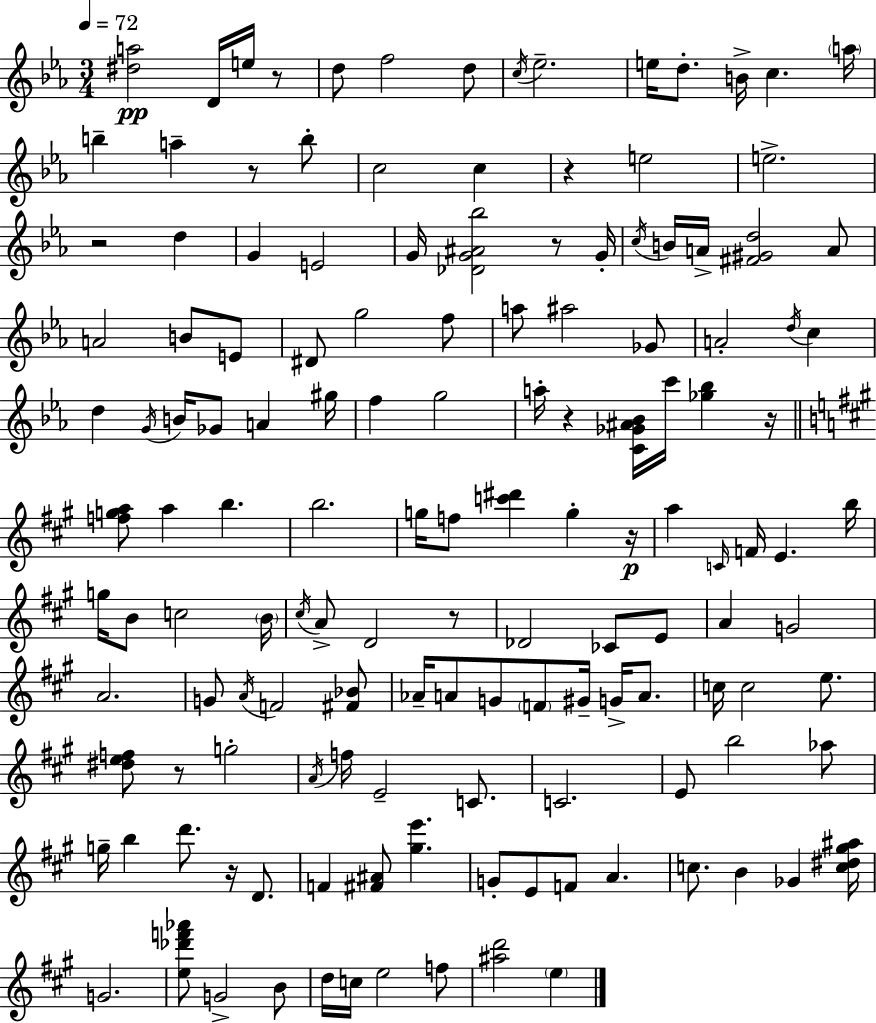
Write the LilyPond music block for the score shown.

{
  \clef treble
  \numericTimeSignature
  \time 3/4
  \key ees \major
  \tempo 4 = 72
  <dis'' a''>2\pp d'16 e''16 r8 | d''8 f''2 d''8 | \acciaccatura { c''16 } ees''2.-- | e''16 d''8.-. b'16-> c''4. \parenthesize a''16 | \break b''4-- a''4-- r8 b''8-. | c''2 c''4 | r4 e''2 | e''2.-> | \break r2 d''4 | g'4 e'2 | g'16 <des' g' ais' bes''>2 r8 g'16-. | \acciaccatura { c''16 } b'16 a'16-> <fis' gis' d''>2 a'8 | \break a'2 b'8 e'8 | dis'8 g''2 f''8 | a''8 ais''2 ges'8 | a'2-. \acciaccatura { d''16 } c''4 | \break d''4 \acciaccatura { g'16 } b'16 ges'8 a'4 gis''16 | f''4 g''2 | a''16-. r4 <c' ges' ais' bes'>16 c'''16 <ges'' bes''>4 r16 | \bar "||" \break \key a \major <f'' g'' a''>8 a''4 b''4. | b''2. | g''16 f''8 <c''' dis'''>4 g''4-. r16\p | a''4 \grace { c'16 } f'16 e'4. b''16 | \break g''16 b'8 c''2 \parenthesize b'16 | \acciaccatura { cis''16 } a'8-> d'2 r8 | des'2 ces'8 e'8 | a'4 g'2 | \break a'2. | g'8 \acciaccatura { a'16 } f'2 <fis' bes'>8 | aes'16-- a'8 g'8 \parenthesize f'8 gis'16-- g'16-> a'8. | c''16 c''2 e''8. | \break <dis'' e'' f''>8 r8 g''2-. | \acciaccatura { a'16 } f''16 e'2-- c'8. | c'2. | e'8 b''2 aes''8 | \break g''16-- b''4 d'''8. r16 d'8. | f'4 <fis' ais'>8 <gis'' e'''>4. | g'8-. e'8 f'8 a'4. | c''8. b'4 ges'4 <c'' dis'' gis'' ais''>16 | \break g'2. | <e'' des''' f''' aes'''>8 g'2-> b'8 | d''16 c''16 e''2 f''8 | <ais'' d'''>2 \parenthesize e''4 | \break \bar "|."
}